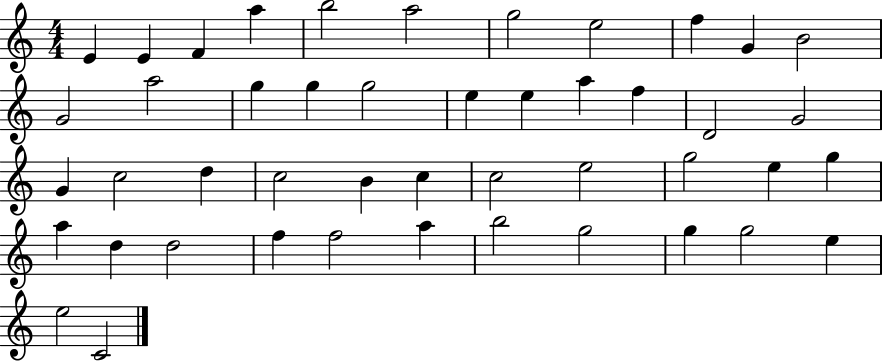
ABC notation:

X:1
T:
M:4/4
L:1/8
K:C
E2 E2 F2 a2 | b4 a4 | g4 e4 | f2 G2 B4 |
G4 a4 | g2 g2 g4 | e2 e2 a2 f2 | D4 G4 |
G2 c4 d2 | c4 B2 c2 | c4 e4 | g4 e2 g2 |
a2 d2 d4 | f2 f4 a2 | b4 g4 | g2 g4 e2 |
e4 C4 |]